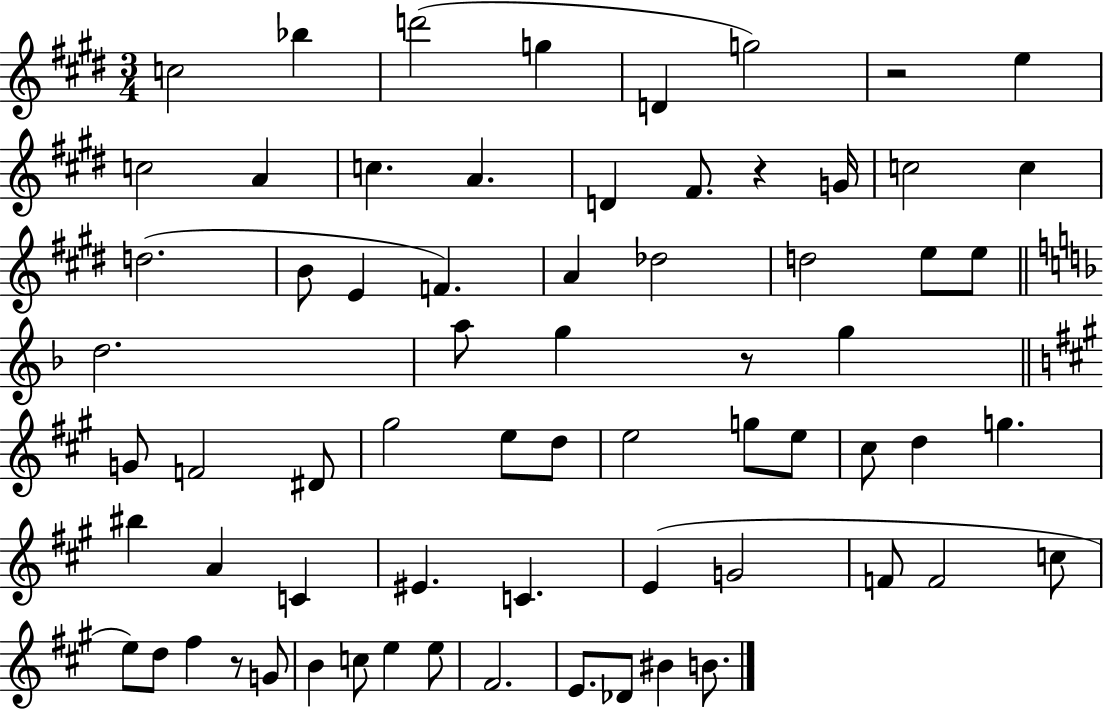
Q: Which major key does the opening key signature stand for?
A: E major